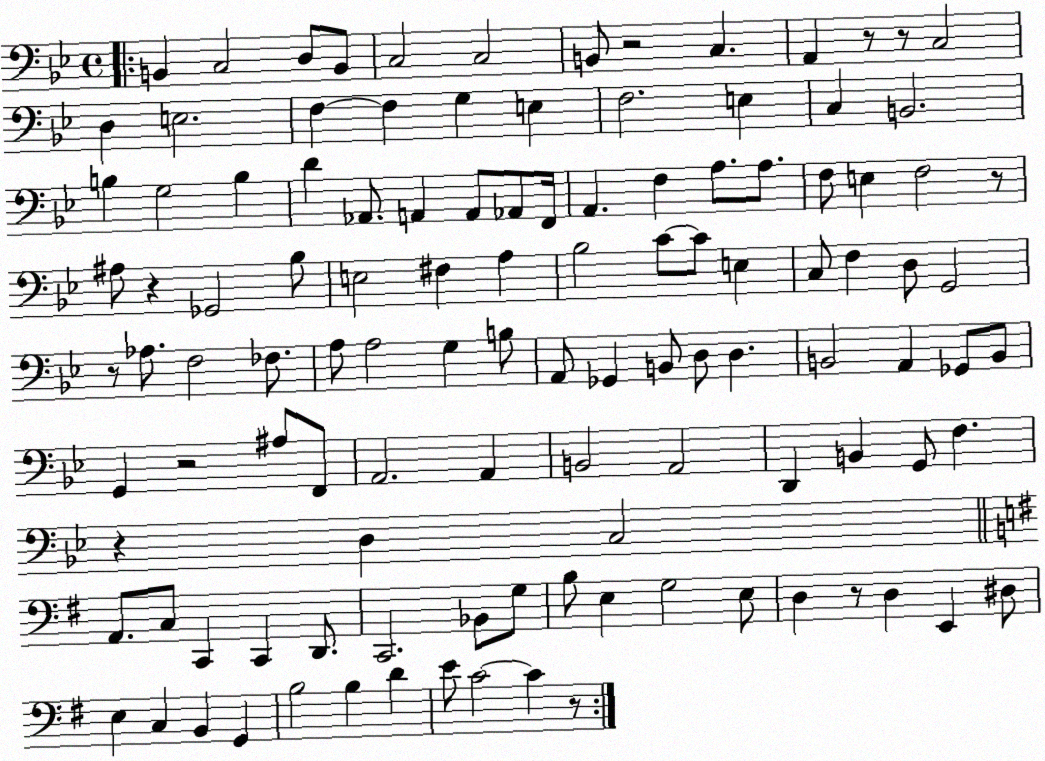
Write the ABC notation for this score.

X:1
T:
M:C
L:1/8
K:Bb clef=bass
|: =B,,2 C,4 D, =B,, | C,4 C,4 | =B,, z4 C,3 | A,,2 z z C,4 |
D,2 =E,6 | F,2- F,2 G,2 =E,2 | F,6 =E,2 | C,2 =B,,6 |
=B,2 G,4 =B,2 | D2 _A,,3/2 =A,,2 =A,, _A,, F,,/2 | A,,3 F,2 A,3/2 A,3/2 | F, =E,2 F,4 z |
^A, z2 _G,,4 B, | =E,4 ^F,2 A,2 | B,4 C- C =E,2 | C, F,2 D, G,,4 |
z _A,3/2 F,4 _F,3/2 | A, A,4 G,2 =B, | A,, _G,,2 =B,, D, D,3 | =B,,4 A,,2 _G,, =B,, |
G,,2 z4 ^A, F,, | A,,6 A,,2 | =B,,4 A,,4 | D,,2 =B,,2 G,, F,3 |
z2 D,2 C,4 ||
K:G clef=bass
A,,3/2 C, C,,2 C,,2 D,,3/2 | C,,6 _B,, G, | B, E,2 G,4 E, | D,2 z D,2 E,,2 ^D, |
E,2 C,2 B,,2 G,,2 | B,4 B,2 D2 | E C4- C2 z :|